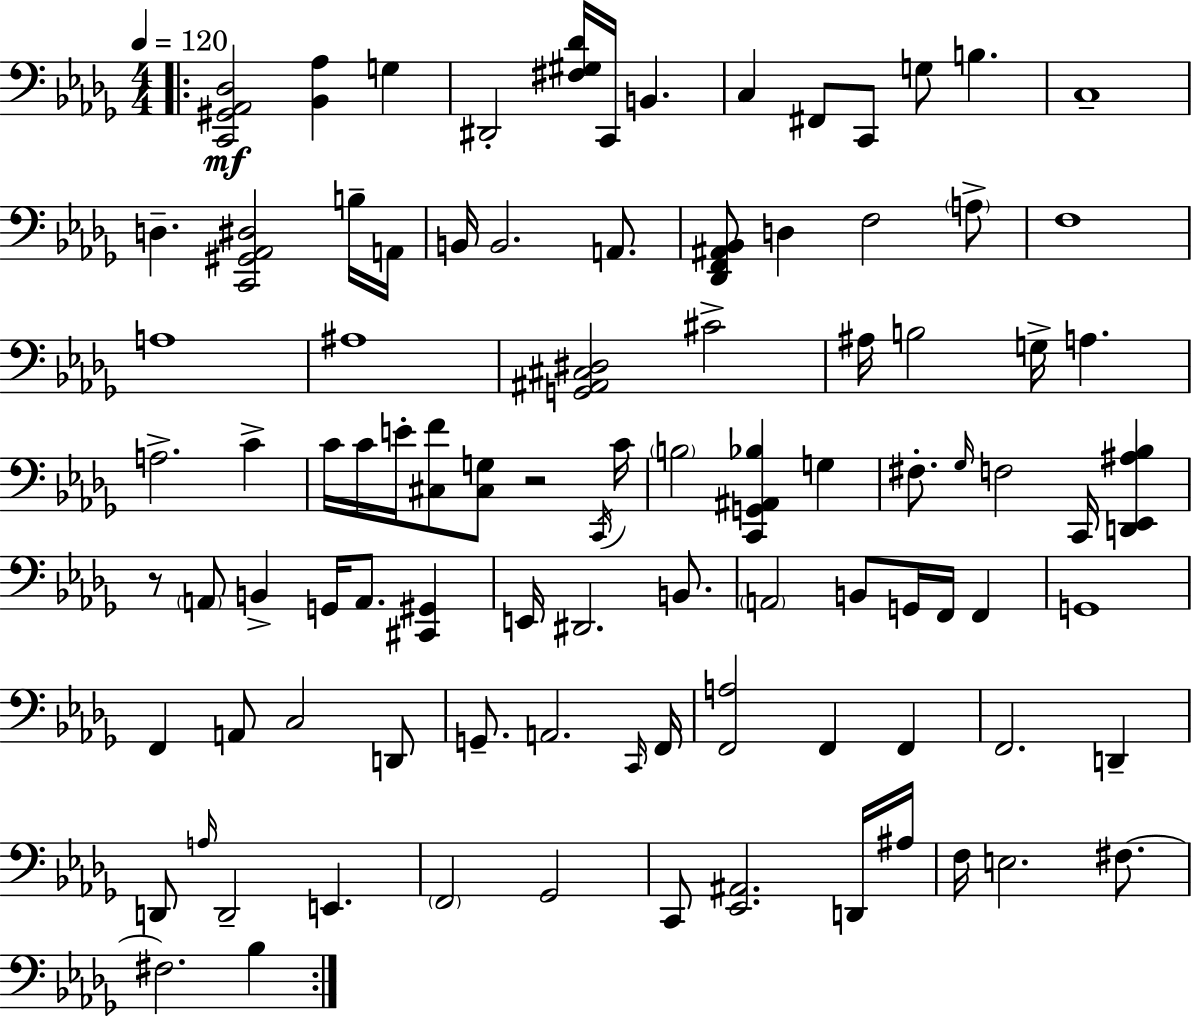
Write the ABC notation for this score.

X:1
T:
M:4/4
L:1/8
Q:1/4=120
K:Bbm clef=bass
|: !mf![C,,^G,,A,,D,]4 [B,,A,]2 =G,2 | .^D,,4 [^F,^G,_D]/2 C,,/2 =B,,3 | C,2 ^F,, C,, =G, =B,3 | !tenuto!C,8 |
!tenuto!=D,3 [C,,^G,,A,,^D,]4 !tenuto!=B,/2 =A,,/2 | =B,,/2 =B,,6 =A,,3/2 | [D,,F,,^A,,B,,] =D,2 F,4 !accent!=A, | F,8 |
=A,8 | ^A,8 | [=G,,^A,,^C,^D,]4 !accent!^C4 | ^A,/2 =B,4 !accent!=G,/2 =A,3 |
!accent!=A,6 !accent!C2 | C/2 C/2 .=E/2 [^C,F] [^C,=G,] z4 {/=C,,/2} =C/2 | =B,4 [C,,=G,,^A,,_B,]2 =G,2 | .^F,3/2 {G,/2} =F,4 C,,/2 [=D,,E,,^A,B,]2 |
z =A,, !accent!=B,,2 =G,,/2 =A,,3/2 [^C,,^G,,]2 | =E,,/2 ^D,,6 =B,,3/2 | =A,,4 =B,, =G,,/2 F,,/2 F,,2 | =G,,8 |
F,,2 =A,, C,4 =D,, | !tenuto!=G,,3/2 =A,,6 {C,,/2} F,,/2 | [F,,=A,]4 F,,2 F,,2 | F,,6 !tenuto!=D,,2 |
=D,, {=A,/2} !tenuto!=D,,4 =E,,3 | F,,4 G,,4 | C,, [E,,^A,,]6 =D,,/2 ^A,/2 | F,/2 =E,6 ^F,3/2- |
^F,6 B,2 :|